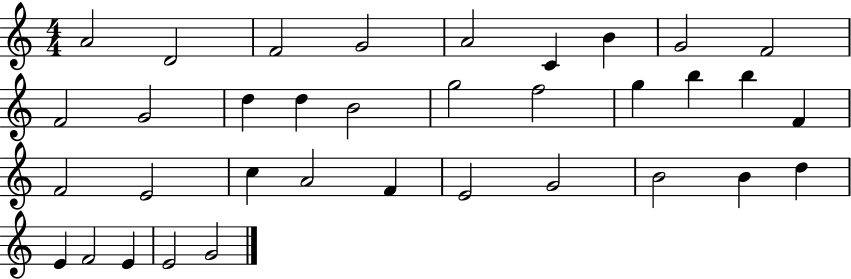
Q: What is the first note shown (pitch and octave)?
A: A4